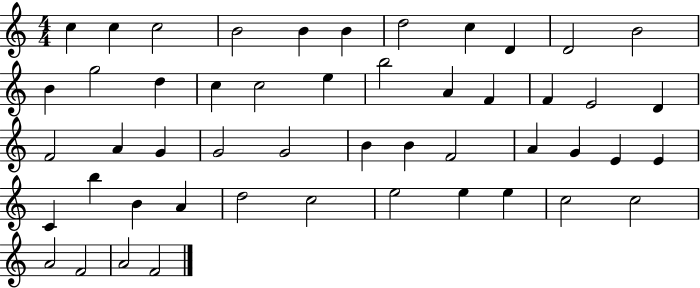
C5/q C5/q C5/h B4/h B4/q B4/q D5/h C5/q D4/q D4/h B4/h B4/q G5/h D5/q C5/q C5/h E5/q B5/h A4/q F4/q F4/q E4/h D4/q F4/h A4/q G4/q G4/h G4/h B4/q B4/q F4/h A4/q G4/q E4/q E4/q C4/q B5/q B4/q A4/q D5/h C5/h E5/h E5/q E5/q C5/h C5/h A4/h F4/h A4/h F4/h